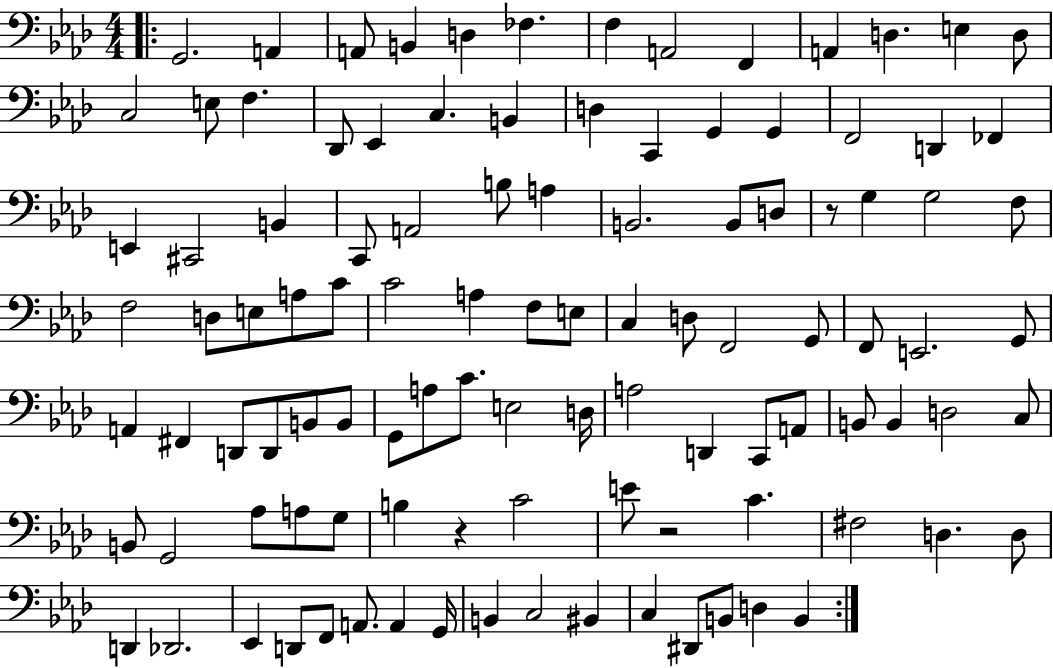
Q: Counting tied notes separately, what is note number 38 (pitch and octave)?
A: G3